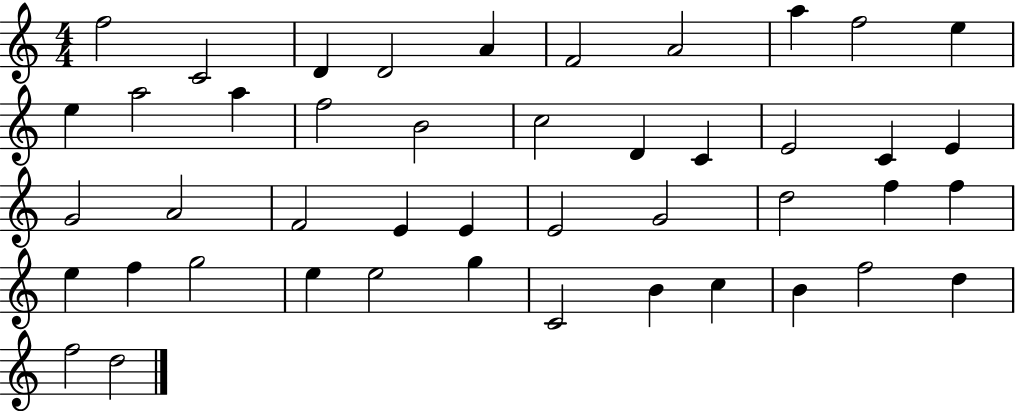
F5/h C4/h D4/q D4/h A4/q F4/h A4/h A5/q F5/h E5/q E5/q A5/h A5/q F5/h B4/h C5/h D4/q C4/q E4/h C4/q E4/q G4/h A4/h F4/h E4/q E4/q E4/h G4/h D5/h F5/q F5/q E5/q F5/q G5/h E5/q E5/h G5/q C4/h B4/q C5/q B4/q F5/h D5/q F5/h D5/h